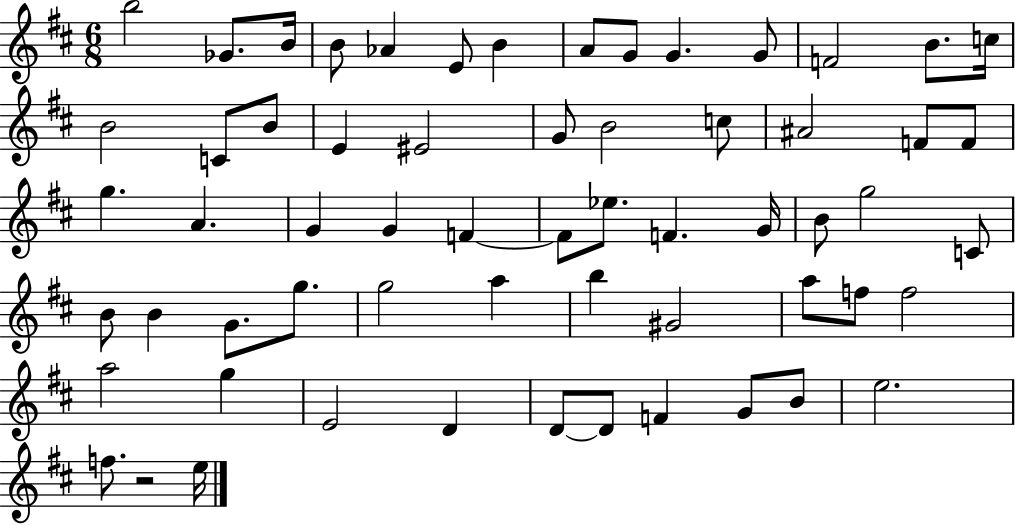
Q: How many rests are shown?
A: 1